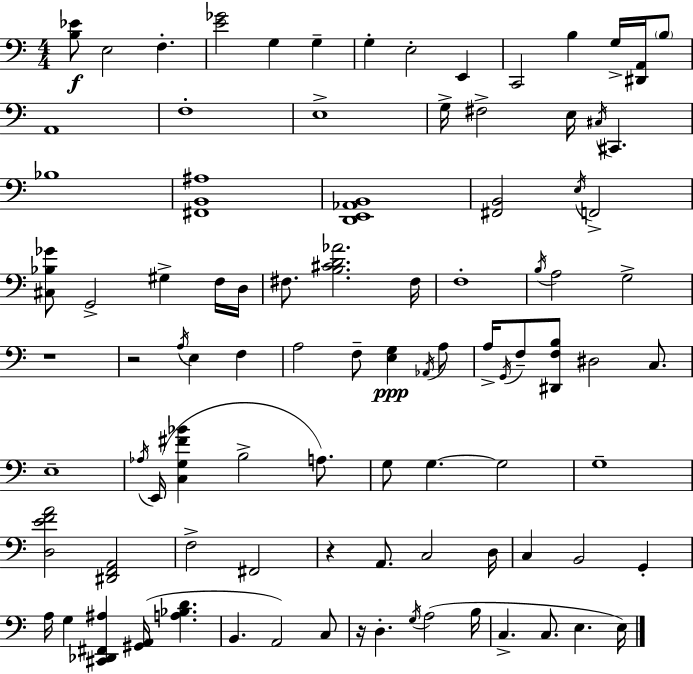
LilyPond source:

{
  \clef bass
  \numericTimeSignature
  \time 4/4
  \key a \minor
  <b ees'>8\f e2 f4.-. | <e' ges'>2 g4 g4-- | g4-. e2-. e,4 | c,2 b4 g16-> <dis, a,>16 \parenthesize b8 | \break a,1 | f1-. | e1-> | g16-> fis2-> e16 \acciaccatura { cis16 } cis,4. | \break bes1 | <fis, b, ais>1 | <d, e, aes, b,>1 | <fis, b,>2 \acciaccatura { e16 } f,2-> | \break <cis bes ges'>8 g,2-> gis4-> f16 d16 | fis8. <b cis' d' aes'>2. fis16 | f1-. | \acciaccatura { b16 } a2 g2-> | \break r1 | r2 \acciaccatura { a16 } e4 f4 | a2 f8-- <e g>4\ppp \acciaccatura { aes,16 } a8 | a16-> \acciaccatura { g,16 } f8-- <dis, f b>8 dis2 c8. | \break e1-- | \acciaccatura { aes16 }( e,16 <c g fis' bes'>4 b2-> a8.) | g8 g4.~ g2 | g1-- | \break <d e' f' a'>2 <dis, f, a,>2 | f2-> fis,2 | r4 a,8. c2 d16 | c4 b,2 g,4-. | \break a16 g4 <cis, des, fis, ais>4 <gis, a,>16( <a bes d'>4. | b,4. a,2) c8 | r16 d4.-. \acciaccatura { g16 } a2( b16 | c4.-> c8. e4. e16) | \break \bar "|."
}